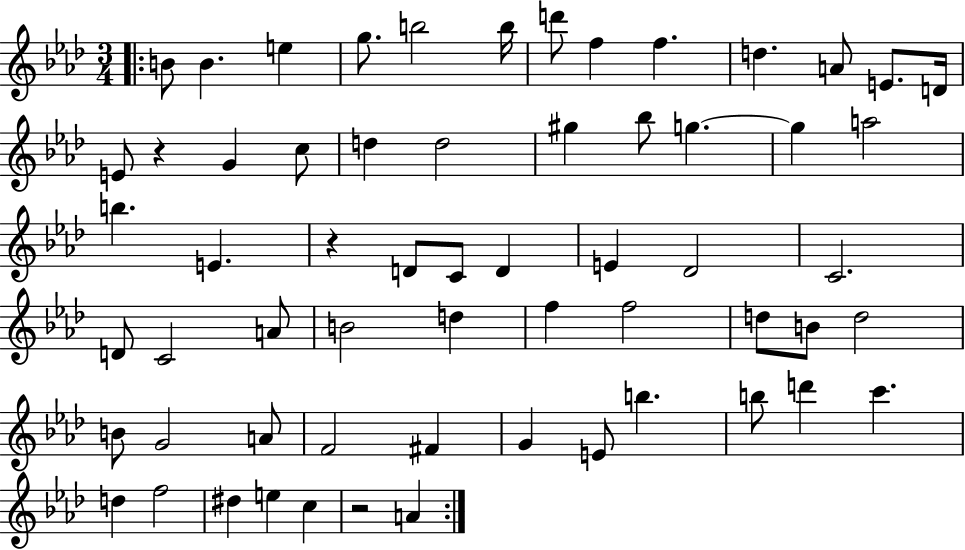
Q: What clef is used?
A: treble